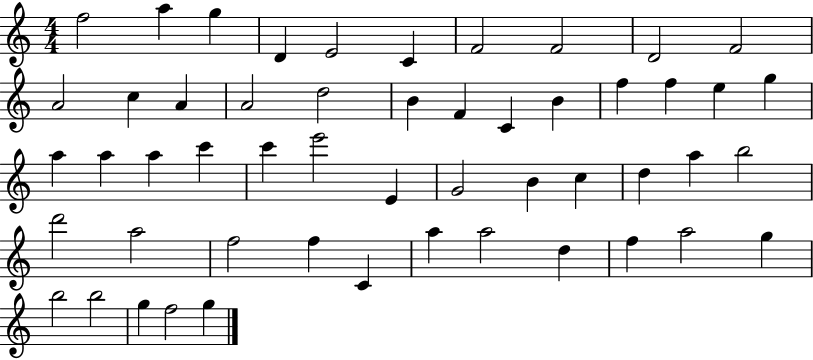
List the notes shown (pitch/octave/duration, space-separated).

F5/h A5/q G5/q D4/q E4/h C4/q F4/h F4/h D4/h F4/h A4/h C5/q A4/q A4/h D5/h B4/q F4/q C4/q B4/q F5/q F5/q E5/q G5/q A5/q A5/q A5/q C6/q C6/q E6/h E4/q G4/h B4/q C5/q D5/q A5/q B5/h D6/h A5/h F5/h F5/q C4/q A5/q A5/h D5/q F5/q A5/h G5/q B5/h B5/h G5/q F5/h G5/q